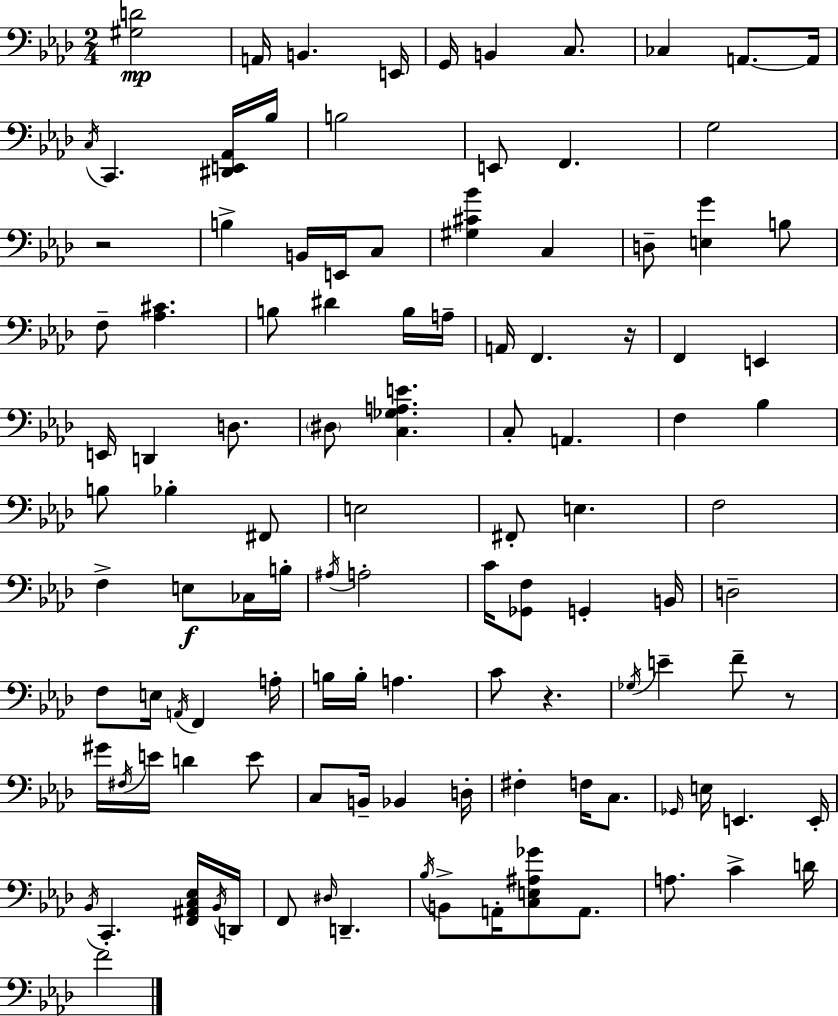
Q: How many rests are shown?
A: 4